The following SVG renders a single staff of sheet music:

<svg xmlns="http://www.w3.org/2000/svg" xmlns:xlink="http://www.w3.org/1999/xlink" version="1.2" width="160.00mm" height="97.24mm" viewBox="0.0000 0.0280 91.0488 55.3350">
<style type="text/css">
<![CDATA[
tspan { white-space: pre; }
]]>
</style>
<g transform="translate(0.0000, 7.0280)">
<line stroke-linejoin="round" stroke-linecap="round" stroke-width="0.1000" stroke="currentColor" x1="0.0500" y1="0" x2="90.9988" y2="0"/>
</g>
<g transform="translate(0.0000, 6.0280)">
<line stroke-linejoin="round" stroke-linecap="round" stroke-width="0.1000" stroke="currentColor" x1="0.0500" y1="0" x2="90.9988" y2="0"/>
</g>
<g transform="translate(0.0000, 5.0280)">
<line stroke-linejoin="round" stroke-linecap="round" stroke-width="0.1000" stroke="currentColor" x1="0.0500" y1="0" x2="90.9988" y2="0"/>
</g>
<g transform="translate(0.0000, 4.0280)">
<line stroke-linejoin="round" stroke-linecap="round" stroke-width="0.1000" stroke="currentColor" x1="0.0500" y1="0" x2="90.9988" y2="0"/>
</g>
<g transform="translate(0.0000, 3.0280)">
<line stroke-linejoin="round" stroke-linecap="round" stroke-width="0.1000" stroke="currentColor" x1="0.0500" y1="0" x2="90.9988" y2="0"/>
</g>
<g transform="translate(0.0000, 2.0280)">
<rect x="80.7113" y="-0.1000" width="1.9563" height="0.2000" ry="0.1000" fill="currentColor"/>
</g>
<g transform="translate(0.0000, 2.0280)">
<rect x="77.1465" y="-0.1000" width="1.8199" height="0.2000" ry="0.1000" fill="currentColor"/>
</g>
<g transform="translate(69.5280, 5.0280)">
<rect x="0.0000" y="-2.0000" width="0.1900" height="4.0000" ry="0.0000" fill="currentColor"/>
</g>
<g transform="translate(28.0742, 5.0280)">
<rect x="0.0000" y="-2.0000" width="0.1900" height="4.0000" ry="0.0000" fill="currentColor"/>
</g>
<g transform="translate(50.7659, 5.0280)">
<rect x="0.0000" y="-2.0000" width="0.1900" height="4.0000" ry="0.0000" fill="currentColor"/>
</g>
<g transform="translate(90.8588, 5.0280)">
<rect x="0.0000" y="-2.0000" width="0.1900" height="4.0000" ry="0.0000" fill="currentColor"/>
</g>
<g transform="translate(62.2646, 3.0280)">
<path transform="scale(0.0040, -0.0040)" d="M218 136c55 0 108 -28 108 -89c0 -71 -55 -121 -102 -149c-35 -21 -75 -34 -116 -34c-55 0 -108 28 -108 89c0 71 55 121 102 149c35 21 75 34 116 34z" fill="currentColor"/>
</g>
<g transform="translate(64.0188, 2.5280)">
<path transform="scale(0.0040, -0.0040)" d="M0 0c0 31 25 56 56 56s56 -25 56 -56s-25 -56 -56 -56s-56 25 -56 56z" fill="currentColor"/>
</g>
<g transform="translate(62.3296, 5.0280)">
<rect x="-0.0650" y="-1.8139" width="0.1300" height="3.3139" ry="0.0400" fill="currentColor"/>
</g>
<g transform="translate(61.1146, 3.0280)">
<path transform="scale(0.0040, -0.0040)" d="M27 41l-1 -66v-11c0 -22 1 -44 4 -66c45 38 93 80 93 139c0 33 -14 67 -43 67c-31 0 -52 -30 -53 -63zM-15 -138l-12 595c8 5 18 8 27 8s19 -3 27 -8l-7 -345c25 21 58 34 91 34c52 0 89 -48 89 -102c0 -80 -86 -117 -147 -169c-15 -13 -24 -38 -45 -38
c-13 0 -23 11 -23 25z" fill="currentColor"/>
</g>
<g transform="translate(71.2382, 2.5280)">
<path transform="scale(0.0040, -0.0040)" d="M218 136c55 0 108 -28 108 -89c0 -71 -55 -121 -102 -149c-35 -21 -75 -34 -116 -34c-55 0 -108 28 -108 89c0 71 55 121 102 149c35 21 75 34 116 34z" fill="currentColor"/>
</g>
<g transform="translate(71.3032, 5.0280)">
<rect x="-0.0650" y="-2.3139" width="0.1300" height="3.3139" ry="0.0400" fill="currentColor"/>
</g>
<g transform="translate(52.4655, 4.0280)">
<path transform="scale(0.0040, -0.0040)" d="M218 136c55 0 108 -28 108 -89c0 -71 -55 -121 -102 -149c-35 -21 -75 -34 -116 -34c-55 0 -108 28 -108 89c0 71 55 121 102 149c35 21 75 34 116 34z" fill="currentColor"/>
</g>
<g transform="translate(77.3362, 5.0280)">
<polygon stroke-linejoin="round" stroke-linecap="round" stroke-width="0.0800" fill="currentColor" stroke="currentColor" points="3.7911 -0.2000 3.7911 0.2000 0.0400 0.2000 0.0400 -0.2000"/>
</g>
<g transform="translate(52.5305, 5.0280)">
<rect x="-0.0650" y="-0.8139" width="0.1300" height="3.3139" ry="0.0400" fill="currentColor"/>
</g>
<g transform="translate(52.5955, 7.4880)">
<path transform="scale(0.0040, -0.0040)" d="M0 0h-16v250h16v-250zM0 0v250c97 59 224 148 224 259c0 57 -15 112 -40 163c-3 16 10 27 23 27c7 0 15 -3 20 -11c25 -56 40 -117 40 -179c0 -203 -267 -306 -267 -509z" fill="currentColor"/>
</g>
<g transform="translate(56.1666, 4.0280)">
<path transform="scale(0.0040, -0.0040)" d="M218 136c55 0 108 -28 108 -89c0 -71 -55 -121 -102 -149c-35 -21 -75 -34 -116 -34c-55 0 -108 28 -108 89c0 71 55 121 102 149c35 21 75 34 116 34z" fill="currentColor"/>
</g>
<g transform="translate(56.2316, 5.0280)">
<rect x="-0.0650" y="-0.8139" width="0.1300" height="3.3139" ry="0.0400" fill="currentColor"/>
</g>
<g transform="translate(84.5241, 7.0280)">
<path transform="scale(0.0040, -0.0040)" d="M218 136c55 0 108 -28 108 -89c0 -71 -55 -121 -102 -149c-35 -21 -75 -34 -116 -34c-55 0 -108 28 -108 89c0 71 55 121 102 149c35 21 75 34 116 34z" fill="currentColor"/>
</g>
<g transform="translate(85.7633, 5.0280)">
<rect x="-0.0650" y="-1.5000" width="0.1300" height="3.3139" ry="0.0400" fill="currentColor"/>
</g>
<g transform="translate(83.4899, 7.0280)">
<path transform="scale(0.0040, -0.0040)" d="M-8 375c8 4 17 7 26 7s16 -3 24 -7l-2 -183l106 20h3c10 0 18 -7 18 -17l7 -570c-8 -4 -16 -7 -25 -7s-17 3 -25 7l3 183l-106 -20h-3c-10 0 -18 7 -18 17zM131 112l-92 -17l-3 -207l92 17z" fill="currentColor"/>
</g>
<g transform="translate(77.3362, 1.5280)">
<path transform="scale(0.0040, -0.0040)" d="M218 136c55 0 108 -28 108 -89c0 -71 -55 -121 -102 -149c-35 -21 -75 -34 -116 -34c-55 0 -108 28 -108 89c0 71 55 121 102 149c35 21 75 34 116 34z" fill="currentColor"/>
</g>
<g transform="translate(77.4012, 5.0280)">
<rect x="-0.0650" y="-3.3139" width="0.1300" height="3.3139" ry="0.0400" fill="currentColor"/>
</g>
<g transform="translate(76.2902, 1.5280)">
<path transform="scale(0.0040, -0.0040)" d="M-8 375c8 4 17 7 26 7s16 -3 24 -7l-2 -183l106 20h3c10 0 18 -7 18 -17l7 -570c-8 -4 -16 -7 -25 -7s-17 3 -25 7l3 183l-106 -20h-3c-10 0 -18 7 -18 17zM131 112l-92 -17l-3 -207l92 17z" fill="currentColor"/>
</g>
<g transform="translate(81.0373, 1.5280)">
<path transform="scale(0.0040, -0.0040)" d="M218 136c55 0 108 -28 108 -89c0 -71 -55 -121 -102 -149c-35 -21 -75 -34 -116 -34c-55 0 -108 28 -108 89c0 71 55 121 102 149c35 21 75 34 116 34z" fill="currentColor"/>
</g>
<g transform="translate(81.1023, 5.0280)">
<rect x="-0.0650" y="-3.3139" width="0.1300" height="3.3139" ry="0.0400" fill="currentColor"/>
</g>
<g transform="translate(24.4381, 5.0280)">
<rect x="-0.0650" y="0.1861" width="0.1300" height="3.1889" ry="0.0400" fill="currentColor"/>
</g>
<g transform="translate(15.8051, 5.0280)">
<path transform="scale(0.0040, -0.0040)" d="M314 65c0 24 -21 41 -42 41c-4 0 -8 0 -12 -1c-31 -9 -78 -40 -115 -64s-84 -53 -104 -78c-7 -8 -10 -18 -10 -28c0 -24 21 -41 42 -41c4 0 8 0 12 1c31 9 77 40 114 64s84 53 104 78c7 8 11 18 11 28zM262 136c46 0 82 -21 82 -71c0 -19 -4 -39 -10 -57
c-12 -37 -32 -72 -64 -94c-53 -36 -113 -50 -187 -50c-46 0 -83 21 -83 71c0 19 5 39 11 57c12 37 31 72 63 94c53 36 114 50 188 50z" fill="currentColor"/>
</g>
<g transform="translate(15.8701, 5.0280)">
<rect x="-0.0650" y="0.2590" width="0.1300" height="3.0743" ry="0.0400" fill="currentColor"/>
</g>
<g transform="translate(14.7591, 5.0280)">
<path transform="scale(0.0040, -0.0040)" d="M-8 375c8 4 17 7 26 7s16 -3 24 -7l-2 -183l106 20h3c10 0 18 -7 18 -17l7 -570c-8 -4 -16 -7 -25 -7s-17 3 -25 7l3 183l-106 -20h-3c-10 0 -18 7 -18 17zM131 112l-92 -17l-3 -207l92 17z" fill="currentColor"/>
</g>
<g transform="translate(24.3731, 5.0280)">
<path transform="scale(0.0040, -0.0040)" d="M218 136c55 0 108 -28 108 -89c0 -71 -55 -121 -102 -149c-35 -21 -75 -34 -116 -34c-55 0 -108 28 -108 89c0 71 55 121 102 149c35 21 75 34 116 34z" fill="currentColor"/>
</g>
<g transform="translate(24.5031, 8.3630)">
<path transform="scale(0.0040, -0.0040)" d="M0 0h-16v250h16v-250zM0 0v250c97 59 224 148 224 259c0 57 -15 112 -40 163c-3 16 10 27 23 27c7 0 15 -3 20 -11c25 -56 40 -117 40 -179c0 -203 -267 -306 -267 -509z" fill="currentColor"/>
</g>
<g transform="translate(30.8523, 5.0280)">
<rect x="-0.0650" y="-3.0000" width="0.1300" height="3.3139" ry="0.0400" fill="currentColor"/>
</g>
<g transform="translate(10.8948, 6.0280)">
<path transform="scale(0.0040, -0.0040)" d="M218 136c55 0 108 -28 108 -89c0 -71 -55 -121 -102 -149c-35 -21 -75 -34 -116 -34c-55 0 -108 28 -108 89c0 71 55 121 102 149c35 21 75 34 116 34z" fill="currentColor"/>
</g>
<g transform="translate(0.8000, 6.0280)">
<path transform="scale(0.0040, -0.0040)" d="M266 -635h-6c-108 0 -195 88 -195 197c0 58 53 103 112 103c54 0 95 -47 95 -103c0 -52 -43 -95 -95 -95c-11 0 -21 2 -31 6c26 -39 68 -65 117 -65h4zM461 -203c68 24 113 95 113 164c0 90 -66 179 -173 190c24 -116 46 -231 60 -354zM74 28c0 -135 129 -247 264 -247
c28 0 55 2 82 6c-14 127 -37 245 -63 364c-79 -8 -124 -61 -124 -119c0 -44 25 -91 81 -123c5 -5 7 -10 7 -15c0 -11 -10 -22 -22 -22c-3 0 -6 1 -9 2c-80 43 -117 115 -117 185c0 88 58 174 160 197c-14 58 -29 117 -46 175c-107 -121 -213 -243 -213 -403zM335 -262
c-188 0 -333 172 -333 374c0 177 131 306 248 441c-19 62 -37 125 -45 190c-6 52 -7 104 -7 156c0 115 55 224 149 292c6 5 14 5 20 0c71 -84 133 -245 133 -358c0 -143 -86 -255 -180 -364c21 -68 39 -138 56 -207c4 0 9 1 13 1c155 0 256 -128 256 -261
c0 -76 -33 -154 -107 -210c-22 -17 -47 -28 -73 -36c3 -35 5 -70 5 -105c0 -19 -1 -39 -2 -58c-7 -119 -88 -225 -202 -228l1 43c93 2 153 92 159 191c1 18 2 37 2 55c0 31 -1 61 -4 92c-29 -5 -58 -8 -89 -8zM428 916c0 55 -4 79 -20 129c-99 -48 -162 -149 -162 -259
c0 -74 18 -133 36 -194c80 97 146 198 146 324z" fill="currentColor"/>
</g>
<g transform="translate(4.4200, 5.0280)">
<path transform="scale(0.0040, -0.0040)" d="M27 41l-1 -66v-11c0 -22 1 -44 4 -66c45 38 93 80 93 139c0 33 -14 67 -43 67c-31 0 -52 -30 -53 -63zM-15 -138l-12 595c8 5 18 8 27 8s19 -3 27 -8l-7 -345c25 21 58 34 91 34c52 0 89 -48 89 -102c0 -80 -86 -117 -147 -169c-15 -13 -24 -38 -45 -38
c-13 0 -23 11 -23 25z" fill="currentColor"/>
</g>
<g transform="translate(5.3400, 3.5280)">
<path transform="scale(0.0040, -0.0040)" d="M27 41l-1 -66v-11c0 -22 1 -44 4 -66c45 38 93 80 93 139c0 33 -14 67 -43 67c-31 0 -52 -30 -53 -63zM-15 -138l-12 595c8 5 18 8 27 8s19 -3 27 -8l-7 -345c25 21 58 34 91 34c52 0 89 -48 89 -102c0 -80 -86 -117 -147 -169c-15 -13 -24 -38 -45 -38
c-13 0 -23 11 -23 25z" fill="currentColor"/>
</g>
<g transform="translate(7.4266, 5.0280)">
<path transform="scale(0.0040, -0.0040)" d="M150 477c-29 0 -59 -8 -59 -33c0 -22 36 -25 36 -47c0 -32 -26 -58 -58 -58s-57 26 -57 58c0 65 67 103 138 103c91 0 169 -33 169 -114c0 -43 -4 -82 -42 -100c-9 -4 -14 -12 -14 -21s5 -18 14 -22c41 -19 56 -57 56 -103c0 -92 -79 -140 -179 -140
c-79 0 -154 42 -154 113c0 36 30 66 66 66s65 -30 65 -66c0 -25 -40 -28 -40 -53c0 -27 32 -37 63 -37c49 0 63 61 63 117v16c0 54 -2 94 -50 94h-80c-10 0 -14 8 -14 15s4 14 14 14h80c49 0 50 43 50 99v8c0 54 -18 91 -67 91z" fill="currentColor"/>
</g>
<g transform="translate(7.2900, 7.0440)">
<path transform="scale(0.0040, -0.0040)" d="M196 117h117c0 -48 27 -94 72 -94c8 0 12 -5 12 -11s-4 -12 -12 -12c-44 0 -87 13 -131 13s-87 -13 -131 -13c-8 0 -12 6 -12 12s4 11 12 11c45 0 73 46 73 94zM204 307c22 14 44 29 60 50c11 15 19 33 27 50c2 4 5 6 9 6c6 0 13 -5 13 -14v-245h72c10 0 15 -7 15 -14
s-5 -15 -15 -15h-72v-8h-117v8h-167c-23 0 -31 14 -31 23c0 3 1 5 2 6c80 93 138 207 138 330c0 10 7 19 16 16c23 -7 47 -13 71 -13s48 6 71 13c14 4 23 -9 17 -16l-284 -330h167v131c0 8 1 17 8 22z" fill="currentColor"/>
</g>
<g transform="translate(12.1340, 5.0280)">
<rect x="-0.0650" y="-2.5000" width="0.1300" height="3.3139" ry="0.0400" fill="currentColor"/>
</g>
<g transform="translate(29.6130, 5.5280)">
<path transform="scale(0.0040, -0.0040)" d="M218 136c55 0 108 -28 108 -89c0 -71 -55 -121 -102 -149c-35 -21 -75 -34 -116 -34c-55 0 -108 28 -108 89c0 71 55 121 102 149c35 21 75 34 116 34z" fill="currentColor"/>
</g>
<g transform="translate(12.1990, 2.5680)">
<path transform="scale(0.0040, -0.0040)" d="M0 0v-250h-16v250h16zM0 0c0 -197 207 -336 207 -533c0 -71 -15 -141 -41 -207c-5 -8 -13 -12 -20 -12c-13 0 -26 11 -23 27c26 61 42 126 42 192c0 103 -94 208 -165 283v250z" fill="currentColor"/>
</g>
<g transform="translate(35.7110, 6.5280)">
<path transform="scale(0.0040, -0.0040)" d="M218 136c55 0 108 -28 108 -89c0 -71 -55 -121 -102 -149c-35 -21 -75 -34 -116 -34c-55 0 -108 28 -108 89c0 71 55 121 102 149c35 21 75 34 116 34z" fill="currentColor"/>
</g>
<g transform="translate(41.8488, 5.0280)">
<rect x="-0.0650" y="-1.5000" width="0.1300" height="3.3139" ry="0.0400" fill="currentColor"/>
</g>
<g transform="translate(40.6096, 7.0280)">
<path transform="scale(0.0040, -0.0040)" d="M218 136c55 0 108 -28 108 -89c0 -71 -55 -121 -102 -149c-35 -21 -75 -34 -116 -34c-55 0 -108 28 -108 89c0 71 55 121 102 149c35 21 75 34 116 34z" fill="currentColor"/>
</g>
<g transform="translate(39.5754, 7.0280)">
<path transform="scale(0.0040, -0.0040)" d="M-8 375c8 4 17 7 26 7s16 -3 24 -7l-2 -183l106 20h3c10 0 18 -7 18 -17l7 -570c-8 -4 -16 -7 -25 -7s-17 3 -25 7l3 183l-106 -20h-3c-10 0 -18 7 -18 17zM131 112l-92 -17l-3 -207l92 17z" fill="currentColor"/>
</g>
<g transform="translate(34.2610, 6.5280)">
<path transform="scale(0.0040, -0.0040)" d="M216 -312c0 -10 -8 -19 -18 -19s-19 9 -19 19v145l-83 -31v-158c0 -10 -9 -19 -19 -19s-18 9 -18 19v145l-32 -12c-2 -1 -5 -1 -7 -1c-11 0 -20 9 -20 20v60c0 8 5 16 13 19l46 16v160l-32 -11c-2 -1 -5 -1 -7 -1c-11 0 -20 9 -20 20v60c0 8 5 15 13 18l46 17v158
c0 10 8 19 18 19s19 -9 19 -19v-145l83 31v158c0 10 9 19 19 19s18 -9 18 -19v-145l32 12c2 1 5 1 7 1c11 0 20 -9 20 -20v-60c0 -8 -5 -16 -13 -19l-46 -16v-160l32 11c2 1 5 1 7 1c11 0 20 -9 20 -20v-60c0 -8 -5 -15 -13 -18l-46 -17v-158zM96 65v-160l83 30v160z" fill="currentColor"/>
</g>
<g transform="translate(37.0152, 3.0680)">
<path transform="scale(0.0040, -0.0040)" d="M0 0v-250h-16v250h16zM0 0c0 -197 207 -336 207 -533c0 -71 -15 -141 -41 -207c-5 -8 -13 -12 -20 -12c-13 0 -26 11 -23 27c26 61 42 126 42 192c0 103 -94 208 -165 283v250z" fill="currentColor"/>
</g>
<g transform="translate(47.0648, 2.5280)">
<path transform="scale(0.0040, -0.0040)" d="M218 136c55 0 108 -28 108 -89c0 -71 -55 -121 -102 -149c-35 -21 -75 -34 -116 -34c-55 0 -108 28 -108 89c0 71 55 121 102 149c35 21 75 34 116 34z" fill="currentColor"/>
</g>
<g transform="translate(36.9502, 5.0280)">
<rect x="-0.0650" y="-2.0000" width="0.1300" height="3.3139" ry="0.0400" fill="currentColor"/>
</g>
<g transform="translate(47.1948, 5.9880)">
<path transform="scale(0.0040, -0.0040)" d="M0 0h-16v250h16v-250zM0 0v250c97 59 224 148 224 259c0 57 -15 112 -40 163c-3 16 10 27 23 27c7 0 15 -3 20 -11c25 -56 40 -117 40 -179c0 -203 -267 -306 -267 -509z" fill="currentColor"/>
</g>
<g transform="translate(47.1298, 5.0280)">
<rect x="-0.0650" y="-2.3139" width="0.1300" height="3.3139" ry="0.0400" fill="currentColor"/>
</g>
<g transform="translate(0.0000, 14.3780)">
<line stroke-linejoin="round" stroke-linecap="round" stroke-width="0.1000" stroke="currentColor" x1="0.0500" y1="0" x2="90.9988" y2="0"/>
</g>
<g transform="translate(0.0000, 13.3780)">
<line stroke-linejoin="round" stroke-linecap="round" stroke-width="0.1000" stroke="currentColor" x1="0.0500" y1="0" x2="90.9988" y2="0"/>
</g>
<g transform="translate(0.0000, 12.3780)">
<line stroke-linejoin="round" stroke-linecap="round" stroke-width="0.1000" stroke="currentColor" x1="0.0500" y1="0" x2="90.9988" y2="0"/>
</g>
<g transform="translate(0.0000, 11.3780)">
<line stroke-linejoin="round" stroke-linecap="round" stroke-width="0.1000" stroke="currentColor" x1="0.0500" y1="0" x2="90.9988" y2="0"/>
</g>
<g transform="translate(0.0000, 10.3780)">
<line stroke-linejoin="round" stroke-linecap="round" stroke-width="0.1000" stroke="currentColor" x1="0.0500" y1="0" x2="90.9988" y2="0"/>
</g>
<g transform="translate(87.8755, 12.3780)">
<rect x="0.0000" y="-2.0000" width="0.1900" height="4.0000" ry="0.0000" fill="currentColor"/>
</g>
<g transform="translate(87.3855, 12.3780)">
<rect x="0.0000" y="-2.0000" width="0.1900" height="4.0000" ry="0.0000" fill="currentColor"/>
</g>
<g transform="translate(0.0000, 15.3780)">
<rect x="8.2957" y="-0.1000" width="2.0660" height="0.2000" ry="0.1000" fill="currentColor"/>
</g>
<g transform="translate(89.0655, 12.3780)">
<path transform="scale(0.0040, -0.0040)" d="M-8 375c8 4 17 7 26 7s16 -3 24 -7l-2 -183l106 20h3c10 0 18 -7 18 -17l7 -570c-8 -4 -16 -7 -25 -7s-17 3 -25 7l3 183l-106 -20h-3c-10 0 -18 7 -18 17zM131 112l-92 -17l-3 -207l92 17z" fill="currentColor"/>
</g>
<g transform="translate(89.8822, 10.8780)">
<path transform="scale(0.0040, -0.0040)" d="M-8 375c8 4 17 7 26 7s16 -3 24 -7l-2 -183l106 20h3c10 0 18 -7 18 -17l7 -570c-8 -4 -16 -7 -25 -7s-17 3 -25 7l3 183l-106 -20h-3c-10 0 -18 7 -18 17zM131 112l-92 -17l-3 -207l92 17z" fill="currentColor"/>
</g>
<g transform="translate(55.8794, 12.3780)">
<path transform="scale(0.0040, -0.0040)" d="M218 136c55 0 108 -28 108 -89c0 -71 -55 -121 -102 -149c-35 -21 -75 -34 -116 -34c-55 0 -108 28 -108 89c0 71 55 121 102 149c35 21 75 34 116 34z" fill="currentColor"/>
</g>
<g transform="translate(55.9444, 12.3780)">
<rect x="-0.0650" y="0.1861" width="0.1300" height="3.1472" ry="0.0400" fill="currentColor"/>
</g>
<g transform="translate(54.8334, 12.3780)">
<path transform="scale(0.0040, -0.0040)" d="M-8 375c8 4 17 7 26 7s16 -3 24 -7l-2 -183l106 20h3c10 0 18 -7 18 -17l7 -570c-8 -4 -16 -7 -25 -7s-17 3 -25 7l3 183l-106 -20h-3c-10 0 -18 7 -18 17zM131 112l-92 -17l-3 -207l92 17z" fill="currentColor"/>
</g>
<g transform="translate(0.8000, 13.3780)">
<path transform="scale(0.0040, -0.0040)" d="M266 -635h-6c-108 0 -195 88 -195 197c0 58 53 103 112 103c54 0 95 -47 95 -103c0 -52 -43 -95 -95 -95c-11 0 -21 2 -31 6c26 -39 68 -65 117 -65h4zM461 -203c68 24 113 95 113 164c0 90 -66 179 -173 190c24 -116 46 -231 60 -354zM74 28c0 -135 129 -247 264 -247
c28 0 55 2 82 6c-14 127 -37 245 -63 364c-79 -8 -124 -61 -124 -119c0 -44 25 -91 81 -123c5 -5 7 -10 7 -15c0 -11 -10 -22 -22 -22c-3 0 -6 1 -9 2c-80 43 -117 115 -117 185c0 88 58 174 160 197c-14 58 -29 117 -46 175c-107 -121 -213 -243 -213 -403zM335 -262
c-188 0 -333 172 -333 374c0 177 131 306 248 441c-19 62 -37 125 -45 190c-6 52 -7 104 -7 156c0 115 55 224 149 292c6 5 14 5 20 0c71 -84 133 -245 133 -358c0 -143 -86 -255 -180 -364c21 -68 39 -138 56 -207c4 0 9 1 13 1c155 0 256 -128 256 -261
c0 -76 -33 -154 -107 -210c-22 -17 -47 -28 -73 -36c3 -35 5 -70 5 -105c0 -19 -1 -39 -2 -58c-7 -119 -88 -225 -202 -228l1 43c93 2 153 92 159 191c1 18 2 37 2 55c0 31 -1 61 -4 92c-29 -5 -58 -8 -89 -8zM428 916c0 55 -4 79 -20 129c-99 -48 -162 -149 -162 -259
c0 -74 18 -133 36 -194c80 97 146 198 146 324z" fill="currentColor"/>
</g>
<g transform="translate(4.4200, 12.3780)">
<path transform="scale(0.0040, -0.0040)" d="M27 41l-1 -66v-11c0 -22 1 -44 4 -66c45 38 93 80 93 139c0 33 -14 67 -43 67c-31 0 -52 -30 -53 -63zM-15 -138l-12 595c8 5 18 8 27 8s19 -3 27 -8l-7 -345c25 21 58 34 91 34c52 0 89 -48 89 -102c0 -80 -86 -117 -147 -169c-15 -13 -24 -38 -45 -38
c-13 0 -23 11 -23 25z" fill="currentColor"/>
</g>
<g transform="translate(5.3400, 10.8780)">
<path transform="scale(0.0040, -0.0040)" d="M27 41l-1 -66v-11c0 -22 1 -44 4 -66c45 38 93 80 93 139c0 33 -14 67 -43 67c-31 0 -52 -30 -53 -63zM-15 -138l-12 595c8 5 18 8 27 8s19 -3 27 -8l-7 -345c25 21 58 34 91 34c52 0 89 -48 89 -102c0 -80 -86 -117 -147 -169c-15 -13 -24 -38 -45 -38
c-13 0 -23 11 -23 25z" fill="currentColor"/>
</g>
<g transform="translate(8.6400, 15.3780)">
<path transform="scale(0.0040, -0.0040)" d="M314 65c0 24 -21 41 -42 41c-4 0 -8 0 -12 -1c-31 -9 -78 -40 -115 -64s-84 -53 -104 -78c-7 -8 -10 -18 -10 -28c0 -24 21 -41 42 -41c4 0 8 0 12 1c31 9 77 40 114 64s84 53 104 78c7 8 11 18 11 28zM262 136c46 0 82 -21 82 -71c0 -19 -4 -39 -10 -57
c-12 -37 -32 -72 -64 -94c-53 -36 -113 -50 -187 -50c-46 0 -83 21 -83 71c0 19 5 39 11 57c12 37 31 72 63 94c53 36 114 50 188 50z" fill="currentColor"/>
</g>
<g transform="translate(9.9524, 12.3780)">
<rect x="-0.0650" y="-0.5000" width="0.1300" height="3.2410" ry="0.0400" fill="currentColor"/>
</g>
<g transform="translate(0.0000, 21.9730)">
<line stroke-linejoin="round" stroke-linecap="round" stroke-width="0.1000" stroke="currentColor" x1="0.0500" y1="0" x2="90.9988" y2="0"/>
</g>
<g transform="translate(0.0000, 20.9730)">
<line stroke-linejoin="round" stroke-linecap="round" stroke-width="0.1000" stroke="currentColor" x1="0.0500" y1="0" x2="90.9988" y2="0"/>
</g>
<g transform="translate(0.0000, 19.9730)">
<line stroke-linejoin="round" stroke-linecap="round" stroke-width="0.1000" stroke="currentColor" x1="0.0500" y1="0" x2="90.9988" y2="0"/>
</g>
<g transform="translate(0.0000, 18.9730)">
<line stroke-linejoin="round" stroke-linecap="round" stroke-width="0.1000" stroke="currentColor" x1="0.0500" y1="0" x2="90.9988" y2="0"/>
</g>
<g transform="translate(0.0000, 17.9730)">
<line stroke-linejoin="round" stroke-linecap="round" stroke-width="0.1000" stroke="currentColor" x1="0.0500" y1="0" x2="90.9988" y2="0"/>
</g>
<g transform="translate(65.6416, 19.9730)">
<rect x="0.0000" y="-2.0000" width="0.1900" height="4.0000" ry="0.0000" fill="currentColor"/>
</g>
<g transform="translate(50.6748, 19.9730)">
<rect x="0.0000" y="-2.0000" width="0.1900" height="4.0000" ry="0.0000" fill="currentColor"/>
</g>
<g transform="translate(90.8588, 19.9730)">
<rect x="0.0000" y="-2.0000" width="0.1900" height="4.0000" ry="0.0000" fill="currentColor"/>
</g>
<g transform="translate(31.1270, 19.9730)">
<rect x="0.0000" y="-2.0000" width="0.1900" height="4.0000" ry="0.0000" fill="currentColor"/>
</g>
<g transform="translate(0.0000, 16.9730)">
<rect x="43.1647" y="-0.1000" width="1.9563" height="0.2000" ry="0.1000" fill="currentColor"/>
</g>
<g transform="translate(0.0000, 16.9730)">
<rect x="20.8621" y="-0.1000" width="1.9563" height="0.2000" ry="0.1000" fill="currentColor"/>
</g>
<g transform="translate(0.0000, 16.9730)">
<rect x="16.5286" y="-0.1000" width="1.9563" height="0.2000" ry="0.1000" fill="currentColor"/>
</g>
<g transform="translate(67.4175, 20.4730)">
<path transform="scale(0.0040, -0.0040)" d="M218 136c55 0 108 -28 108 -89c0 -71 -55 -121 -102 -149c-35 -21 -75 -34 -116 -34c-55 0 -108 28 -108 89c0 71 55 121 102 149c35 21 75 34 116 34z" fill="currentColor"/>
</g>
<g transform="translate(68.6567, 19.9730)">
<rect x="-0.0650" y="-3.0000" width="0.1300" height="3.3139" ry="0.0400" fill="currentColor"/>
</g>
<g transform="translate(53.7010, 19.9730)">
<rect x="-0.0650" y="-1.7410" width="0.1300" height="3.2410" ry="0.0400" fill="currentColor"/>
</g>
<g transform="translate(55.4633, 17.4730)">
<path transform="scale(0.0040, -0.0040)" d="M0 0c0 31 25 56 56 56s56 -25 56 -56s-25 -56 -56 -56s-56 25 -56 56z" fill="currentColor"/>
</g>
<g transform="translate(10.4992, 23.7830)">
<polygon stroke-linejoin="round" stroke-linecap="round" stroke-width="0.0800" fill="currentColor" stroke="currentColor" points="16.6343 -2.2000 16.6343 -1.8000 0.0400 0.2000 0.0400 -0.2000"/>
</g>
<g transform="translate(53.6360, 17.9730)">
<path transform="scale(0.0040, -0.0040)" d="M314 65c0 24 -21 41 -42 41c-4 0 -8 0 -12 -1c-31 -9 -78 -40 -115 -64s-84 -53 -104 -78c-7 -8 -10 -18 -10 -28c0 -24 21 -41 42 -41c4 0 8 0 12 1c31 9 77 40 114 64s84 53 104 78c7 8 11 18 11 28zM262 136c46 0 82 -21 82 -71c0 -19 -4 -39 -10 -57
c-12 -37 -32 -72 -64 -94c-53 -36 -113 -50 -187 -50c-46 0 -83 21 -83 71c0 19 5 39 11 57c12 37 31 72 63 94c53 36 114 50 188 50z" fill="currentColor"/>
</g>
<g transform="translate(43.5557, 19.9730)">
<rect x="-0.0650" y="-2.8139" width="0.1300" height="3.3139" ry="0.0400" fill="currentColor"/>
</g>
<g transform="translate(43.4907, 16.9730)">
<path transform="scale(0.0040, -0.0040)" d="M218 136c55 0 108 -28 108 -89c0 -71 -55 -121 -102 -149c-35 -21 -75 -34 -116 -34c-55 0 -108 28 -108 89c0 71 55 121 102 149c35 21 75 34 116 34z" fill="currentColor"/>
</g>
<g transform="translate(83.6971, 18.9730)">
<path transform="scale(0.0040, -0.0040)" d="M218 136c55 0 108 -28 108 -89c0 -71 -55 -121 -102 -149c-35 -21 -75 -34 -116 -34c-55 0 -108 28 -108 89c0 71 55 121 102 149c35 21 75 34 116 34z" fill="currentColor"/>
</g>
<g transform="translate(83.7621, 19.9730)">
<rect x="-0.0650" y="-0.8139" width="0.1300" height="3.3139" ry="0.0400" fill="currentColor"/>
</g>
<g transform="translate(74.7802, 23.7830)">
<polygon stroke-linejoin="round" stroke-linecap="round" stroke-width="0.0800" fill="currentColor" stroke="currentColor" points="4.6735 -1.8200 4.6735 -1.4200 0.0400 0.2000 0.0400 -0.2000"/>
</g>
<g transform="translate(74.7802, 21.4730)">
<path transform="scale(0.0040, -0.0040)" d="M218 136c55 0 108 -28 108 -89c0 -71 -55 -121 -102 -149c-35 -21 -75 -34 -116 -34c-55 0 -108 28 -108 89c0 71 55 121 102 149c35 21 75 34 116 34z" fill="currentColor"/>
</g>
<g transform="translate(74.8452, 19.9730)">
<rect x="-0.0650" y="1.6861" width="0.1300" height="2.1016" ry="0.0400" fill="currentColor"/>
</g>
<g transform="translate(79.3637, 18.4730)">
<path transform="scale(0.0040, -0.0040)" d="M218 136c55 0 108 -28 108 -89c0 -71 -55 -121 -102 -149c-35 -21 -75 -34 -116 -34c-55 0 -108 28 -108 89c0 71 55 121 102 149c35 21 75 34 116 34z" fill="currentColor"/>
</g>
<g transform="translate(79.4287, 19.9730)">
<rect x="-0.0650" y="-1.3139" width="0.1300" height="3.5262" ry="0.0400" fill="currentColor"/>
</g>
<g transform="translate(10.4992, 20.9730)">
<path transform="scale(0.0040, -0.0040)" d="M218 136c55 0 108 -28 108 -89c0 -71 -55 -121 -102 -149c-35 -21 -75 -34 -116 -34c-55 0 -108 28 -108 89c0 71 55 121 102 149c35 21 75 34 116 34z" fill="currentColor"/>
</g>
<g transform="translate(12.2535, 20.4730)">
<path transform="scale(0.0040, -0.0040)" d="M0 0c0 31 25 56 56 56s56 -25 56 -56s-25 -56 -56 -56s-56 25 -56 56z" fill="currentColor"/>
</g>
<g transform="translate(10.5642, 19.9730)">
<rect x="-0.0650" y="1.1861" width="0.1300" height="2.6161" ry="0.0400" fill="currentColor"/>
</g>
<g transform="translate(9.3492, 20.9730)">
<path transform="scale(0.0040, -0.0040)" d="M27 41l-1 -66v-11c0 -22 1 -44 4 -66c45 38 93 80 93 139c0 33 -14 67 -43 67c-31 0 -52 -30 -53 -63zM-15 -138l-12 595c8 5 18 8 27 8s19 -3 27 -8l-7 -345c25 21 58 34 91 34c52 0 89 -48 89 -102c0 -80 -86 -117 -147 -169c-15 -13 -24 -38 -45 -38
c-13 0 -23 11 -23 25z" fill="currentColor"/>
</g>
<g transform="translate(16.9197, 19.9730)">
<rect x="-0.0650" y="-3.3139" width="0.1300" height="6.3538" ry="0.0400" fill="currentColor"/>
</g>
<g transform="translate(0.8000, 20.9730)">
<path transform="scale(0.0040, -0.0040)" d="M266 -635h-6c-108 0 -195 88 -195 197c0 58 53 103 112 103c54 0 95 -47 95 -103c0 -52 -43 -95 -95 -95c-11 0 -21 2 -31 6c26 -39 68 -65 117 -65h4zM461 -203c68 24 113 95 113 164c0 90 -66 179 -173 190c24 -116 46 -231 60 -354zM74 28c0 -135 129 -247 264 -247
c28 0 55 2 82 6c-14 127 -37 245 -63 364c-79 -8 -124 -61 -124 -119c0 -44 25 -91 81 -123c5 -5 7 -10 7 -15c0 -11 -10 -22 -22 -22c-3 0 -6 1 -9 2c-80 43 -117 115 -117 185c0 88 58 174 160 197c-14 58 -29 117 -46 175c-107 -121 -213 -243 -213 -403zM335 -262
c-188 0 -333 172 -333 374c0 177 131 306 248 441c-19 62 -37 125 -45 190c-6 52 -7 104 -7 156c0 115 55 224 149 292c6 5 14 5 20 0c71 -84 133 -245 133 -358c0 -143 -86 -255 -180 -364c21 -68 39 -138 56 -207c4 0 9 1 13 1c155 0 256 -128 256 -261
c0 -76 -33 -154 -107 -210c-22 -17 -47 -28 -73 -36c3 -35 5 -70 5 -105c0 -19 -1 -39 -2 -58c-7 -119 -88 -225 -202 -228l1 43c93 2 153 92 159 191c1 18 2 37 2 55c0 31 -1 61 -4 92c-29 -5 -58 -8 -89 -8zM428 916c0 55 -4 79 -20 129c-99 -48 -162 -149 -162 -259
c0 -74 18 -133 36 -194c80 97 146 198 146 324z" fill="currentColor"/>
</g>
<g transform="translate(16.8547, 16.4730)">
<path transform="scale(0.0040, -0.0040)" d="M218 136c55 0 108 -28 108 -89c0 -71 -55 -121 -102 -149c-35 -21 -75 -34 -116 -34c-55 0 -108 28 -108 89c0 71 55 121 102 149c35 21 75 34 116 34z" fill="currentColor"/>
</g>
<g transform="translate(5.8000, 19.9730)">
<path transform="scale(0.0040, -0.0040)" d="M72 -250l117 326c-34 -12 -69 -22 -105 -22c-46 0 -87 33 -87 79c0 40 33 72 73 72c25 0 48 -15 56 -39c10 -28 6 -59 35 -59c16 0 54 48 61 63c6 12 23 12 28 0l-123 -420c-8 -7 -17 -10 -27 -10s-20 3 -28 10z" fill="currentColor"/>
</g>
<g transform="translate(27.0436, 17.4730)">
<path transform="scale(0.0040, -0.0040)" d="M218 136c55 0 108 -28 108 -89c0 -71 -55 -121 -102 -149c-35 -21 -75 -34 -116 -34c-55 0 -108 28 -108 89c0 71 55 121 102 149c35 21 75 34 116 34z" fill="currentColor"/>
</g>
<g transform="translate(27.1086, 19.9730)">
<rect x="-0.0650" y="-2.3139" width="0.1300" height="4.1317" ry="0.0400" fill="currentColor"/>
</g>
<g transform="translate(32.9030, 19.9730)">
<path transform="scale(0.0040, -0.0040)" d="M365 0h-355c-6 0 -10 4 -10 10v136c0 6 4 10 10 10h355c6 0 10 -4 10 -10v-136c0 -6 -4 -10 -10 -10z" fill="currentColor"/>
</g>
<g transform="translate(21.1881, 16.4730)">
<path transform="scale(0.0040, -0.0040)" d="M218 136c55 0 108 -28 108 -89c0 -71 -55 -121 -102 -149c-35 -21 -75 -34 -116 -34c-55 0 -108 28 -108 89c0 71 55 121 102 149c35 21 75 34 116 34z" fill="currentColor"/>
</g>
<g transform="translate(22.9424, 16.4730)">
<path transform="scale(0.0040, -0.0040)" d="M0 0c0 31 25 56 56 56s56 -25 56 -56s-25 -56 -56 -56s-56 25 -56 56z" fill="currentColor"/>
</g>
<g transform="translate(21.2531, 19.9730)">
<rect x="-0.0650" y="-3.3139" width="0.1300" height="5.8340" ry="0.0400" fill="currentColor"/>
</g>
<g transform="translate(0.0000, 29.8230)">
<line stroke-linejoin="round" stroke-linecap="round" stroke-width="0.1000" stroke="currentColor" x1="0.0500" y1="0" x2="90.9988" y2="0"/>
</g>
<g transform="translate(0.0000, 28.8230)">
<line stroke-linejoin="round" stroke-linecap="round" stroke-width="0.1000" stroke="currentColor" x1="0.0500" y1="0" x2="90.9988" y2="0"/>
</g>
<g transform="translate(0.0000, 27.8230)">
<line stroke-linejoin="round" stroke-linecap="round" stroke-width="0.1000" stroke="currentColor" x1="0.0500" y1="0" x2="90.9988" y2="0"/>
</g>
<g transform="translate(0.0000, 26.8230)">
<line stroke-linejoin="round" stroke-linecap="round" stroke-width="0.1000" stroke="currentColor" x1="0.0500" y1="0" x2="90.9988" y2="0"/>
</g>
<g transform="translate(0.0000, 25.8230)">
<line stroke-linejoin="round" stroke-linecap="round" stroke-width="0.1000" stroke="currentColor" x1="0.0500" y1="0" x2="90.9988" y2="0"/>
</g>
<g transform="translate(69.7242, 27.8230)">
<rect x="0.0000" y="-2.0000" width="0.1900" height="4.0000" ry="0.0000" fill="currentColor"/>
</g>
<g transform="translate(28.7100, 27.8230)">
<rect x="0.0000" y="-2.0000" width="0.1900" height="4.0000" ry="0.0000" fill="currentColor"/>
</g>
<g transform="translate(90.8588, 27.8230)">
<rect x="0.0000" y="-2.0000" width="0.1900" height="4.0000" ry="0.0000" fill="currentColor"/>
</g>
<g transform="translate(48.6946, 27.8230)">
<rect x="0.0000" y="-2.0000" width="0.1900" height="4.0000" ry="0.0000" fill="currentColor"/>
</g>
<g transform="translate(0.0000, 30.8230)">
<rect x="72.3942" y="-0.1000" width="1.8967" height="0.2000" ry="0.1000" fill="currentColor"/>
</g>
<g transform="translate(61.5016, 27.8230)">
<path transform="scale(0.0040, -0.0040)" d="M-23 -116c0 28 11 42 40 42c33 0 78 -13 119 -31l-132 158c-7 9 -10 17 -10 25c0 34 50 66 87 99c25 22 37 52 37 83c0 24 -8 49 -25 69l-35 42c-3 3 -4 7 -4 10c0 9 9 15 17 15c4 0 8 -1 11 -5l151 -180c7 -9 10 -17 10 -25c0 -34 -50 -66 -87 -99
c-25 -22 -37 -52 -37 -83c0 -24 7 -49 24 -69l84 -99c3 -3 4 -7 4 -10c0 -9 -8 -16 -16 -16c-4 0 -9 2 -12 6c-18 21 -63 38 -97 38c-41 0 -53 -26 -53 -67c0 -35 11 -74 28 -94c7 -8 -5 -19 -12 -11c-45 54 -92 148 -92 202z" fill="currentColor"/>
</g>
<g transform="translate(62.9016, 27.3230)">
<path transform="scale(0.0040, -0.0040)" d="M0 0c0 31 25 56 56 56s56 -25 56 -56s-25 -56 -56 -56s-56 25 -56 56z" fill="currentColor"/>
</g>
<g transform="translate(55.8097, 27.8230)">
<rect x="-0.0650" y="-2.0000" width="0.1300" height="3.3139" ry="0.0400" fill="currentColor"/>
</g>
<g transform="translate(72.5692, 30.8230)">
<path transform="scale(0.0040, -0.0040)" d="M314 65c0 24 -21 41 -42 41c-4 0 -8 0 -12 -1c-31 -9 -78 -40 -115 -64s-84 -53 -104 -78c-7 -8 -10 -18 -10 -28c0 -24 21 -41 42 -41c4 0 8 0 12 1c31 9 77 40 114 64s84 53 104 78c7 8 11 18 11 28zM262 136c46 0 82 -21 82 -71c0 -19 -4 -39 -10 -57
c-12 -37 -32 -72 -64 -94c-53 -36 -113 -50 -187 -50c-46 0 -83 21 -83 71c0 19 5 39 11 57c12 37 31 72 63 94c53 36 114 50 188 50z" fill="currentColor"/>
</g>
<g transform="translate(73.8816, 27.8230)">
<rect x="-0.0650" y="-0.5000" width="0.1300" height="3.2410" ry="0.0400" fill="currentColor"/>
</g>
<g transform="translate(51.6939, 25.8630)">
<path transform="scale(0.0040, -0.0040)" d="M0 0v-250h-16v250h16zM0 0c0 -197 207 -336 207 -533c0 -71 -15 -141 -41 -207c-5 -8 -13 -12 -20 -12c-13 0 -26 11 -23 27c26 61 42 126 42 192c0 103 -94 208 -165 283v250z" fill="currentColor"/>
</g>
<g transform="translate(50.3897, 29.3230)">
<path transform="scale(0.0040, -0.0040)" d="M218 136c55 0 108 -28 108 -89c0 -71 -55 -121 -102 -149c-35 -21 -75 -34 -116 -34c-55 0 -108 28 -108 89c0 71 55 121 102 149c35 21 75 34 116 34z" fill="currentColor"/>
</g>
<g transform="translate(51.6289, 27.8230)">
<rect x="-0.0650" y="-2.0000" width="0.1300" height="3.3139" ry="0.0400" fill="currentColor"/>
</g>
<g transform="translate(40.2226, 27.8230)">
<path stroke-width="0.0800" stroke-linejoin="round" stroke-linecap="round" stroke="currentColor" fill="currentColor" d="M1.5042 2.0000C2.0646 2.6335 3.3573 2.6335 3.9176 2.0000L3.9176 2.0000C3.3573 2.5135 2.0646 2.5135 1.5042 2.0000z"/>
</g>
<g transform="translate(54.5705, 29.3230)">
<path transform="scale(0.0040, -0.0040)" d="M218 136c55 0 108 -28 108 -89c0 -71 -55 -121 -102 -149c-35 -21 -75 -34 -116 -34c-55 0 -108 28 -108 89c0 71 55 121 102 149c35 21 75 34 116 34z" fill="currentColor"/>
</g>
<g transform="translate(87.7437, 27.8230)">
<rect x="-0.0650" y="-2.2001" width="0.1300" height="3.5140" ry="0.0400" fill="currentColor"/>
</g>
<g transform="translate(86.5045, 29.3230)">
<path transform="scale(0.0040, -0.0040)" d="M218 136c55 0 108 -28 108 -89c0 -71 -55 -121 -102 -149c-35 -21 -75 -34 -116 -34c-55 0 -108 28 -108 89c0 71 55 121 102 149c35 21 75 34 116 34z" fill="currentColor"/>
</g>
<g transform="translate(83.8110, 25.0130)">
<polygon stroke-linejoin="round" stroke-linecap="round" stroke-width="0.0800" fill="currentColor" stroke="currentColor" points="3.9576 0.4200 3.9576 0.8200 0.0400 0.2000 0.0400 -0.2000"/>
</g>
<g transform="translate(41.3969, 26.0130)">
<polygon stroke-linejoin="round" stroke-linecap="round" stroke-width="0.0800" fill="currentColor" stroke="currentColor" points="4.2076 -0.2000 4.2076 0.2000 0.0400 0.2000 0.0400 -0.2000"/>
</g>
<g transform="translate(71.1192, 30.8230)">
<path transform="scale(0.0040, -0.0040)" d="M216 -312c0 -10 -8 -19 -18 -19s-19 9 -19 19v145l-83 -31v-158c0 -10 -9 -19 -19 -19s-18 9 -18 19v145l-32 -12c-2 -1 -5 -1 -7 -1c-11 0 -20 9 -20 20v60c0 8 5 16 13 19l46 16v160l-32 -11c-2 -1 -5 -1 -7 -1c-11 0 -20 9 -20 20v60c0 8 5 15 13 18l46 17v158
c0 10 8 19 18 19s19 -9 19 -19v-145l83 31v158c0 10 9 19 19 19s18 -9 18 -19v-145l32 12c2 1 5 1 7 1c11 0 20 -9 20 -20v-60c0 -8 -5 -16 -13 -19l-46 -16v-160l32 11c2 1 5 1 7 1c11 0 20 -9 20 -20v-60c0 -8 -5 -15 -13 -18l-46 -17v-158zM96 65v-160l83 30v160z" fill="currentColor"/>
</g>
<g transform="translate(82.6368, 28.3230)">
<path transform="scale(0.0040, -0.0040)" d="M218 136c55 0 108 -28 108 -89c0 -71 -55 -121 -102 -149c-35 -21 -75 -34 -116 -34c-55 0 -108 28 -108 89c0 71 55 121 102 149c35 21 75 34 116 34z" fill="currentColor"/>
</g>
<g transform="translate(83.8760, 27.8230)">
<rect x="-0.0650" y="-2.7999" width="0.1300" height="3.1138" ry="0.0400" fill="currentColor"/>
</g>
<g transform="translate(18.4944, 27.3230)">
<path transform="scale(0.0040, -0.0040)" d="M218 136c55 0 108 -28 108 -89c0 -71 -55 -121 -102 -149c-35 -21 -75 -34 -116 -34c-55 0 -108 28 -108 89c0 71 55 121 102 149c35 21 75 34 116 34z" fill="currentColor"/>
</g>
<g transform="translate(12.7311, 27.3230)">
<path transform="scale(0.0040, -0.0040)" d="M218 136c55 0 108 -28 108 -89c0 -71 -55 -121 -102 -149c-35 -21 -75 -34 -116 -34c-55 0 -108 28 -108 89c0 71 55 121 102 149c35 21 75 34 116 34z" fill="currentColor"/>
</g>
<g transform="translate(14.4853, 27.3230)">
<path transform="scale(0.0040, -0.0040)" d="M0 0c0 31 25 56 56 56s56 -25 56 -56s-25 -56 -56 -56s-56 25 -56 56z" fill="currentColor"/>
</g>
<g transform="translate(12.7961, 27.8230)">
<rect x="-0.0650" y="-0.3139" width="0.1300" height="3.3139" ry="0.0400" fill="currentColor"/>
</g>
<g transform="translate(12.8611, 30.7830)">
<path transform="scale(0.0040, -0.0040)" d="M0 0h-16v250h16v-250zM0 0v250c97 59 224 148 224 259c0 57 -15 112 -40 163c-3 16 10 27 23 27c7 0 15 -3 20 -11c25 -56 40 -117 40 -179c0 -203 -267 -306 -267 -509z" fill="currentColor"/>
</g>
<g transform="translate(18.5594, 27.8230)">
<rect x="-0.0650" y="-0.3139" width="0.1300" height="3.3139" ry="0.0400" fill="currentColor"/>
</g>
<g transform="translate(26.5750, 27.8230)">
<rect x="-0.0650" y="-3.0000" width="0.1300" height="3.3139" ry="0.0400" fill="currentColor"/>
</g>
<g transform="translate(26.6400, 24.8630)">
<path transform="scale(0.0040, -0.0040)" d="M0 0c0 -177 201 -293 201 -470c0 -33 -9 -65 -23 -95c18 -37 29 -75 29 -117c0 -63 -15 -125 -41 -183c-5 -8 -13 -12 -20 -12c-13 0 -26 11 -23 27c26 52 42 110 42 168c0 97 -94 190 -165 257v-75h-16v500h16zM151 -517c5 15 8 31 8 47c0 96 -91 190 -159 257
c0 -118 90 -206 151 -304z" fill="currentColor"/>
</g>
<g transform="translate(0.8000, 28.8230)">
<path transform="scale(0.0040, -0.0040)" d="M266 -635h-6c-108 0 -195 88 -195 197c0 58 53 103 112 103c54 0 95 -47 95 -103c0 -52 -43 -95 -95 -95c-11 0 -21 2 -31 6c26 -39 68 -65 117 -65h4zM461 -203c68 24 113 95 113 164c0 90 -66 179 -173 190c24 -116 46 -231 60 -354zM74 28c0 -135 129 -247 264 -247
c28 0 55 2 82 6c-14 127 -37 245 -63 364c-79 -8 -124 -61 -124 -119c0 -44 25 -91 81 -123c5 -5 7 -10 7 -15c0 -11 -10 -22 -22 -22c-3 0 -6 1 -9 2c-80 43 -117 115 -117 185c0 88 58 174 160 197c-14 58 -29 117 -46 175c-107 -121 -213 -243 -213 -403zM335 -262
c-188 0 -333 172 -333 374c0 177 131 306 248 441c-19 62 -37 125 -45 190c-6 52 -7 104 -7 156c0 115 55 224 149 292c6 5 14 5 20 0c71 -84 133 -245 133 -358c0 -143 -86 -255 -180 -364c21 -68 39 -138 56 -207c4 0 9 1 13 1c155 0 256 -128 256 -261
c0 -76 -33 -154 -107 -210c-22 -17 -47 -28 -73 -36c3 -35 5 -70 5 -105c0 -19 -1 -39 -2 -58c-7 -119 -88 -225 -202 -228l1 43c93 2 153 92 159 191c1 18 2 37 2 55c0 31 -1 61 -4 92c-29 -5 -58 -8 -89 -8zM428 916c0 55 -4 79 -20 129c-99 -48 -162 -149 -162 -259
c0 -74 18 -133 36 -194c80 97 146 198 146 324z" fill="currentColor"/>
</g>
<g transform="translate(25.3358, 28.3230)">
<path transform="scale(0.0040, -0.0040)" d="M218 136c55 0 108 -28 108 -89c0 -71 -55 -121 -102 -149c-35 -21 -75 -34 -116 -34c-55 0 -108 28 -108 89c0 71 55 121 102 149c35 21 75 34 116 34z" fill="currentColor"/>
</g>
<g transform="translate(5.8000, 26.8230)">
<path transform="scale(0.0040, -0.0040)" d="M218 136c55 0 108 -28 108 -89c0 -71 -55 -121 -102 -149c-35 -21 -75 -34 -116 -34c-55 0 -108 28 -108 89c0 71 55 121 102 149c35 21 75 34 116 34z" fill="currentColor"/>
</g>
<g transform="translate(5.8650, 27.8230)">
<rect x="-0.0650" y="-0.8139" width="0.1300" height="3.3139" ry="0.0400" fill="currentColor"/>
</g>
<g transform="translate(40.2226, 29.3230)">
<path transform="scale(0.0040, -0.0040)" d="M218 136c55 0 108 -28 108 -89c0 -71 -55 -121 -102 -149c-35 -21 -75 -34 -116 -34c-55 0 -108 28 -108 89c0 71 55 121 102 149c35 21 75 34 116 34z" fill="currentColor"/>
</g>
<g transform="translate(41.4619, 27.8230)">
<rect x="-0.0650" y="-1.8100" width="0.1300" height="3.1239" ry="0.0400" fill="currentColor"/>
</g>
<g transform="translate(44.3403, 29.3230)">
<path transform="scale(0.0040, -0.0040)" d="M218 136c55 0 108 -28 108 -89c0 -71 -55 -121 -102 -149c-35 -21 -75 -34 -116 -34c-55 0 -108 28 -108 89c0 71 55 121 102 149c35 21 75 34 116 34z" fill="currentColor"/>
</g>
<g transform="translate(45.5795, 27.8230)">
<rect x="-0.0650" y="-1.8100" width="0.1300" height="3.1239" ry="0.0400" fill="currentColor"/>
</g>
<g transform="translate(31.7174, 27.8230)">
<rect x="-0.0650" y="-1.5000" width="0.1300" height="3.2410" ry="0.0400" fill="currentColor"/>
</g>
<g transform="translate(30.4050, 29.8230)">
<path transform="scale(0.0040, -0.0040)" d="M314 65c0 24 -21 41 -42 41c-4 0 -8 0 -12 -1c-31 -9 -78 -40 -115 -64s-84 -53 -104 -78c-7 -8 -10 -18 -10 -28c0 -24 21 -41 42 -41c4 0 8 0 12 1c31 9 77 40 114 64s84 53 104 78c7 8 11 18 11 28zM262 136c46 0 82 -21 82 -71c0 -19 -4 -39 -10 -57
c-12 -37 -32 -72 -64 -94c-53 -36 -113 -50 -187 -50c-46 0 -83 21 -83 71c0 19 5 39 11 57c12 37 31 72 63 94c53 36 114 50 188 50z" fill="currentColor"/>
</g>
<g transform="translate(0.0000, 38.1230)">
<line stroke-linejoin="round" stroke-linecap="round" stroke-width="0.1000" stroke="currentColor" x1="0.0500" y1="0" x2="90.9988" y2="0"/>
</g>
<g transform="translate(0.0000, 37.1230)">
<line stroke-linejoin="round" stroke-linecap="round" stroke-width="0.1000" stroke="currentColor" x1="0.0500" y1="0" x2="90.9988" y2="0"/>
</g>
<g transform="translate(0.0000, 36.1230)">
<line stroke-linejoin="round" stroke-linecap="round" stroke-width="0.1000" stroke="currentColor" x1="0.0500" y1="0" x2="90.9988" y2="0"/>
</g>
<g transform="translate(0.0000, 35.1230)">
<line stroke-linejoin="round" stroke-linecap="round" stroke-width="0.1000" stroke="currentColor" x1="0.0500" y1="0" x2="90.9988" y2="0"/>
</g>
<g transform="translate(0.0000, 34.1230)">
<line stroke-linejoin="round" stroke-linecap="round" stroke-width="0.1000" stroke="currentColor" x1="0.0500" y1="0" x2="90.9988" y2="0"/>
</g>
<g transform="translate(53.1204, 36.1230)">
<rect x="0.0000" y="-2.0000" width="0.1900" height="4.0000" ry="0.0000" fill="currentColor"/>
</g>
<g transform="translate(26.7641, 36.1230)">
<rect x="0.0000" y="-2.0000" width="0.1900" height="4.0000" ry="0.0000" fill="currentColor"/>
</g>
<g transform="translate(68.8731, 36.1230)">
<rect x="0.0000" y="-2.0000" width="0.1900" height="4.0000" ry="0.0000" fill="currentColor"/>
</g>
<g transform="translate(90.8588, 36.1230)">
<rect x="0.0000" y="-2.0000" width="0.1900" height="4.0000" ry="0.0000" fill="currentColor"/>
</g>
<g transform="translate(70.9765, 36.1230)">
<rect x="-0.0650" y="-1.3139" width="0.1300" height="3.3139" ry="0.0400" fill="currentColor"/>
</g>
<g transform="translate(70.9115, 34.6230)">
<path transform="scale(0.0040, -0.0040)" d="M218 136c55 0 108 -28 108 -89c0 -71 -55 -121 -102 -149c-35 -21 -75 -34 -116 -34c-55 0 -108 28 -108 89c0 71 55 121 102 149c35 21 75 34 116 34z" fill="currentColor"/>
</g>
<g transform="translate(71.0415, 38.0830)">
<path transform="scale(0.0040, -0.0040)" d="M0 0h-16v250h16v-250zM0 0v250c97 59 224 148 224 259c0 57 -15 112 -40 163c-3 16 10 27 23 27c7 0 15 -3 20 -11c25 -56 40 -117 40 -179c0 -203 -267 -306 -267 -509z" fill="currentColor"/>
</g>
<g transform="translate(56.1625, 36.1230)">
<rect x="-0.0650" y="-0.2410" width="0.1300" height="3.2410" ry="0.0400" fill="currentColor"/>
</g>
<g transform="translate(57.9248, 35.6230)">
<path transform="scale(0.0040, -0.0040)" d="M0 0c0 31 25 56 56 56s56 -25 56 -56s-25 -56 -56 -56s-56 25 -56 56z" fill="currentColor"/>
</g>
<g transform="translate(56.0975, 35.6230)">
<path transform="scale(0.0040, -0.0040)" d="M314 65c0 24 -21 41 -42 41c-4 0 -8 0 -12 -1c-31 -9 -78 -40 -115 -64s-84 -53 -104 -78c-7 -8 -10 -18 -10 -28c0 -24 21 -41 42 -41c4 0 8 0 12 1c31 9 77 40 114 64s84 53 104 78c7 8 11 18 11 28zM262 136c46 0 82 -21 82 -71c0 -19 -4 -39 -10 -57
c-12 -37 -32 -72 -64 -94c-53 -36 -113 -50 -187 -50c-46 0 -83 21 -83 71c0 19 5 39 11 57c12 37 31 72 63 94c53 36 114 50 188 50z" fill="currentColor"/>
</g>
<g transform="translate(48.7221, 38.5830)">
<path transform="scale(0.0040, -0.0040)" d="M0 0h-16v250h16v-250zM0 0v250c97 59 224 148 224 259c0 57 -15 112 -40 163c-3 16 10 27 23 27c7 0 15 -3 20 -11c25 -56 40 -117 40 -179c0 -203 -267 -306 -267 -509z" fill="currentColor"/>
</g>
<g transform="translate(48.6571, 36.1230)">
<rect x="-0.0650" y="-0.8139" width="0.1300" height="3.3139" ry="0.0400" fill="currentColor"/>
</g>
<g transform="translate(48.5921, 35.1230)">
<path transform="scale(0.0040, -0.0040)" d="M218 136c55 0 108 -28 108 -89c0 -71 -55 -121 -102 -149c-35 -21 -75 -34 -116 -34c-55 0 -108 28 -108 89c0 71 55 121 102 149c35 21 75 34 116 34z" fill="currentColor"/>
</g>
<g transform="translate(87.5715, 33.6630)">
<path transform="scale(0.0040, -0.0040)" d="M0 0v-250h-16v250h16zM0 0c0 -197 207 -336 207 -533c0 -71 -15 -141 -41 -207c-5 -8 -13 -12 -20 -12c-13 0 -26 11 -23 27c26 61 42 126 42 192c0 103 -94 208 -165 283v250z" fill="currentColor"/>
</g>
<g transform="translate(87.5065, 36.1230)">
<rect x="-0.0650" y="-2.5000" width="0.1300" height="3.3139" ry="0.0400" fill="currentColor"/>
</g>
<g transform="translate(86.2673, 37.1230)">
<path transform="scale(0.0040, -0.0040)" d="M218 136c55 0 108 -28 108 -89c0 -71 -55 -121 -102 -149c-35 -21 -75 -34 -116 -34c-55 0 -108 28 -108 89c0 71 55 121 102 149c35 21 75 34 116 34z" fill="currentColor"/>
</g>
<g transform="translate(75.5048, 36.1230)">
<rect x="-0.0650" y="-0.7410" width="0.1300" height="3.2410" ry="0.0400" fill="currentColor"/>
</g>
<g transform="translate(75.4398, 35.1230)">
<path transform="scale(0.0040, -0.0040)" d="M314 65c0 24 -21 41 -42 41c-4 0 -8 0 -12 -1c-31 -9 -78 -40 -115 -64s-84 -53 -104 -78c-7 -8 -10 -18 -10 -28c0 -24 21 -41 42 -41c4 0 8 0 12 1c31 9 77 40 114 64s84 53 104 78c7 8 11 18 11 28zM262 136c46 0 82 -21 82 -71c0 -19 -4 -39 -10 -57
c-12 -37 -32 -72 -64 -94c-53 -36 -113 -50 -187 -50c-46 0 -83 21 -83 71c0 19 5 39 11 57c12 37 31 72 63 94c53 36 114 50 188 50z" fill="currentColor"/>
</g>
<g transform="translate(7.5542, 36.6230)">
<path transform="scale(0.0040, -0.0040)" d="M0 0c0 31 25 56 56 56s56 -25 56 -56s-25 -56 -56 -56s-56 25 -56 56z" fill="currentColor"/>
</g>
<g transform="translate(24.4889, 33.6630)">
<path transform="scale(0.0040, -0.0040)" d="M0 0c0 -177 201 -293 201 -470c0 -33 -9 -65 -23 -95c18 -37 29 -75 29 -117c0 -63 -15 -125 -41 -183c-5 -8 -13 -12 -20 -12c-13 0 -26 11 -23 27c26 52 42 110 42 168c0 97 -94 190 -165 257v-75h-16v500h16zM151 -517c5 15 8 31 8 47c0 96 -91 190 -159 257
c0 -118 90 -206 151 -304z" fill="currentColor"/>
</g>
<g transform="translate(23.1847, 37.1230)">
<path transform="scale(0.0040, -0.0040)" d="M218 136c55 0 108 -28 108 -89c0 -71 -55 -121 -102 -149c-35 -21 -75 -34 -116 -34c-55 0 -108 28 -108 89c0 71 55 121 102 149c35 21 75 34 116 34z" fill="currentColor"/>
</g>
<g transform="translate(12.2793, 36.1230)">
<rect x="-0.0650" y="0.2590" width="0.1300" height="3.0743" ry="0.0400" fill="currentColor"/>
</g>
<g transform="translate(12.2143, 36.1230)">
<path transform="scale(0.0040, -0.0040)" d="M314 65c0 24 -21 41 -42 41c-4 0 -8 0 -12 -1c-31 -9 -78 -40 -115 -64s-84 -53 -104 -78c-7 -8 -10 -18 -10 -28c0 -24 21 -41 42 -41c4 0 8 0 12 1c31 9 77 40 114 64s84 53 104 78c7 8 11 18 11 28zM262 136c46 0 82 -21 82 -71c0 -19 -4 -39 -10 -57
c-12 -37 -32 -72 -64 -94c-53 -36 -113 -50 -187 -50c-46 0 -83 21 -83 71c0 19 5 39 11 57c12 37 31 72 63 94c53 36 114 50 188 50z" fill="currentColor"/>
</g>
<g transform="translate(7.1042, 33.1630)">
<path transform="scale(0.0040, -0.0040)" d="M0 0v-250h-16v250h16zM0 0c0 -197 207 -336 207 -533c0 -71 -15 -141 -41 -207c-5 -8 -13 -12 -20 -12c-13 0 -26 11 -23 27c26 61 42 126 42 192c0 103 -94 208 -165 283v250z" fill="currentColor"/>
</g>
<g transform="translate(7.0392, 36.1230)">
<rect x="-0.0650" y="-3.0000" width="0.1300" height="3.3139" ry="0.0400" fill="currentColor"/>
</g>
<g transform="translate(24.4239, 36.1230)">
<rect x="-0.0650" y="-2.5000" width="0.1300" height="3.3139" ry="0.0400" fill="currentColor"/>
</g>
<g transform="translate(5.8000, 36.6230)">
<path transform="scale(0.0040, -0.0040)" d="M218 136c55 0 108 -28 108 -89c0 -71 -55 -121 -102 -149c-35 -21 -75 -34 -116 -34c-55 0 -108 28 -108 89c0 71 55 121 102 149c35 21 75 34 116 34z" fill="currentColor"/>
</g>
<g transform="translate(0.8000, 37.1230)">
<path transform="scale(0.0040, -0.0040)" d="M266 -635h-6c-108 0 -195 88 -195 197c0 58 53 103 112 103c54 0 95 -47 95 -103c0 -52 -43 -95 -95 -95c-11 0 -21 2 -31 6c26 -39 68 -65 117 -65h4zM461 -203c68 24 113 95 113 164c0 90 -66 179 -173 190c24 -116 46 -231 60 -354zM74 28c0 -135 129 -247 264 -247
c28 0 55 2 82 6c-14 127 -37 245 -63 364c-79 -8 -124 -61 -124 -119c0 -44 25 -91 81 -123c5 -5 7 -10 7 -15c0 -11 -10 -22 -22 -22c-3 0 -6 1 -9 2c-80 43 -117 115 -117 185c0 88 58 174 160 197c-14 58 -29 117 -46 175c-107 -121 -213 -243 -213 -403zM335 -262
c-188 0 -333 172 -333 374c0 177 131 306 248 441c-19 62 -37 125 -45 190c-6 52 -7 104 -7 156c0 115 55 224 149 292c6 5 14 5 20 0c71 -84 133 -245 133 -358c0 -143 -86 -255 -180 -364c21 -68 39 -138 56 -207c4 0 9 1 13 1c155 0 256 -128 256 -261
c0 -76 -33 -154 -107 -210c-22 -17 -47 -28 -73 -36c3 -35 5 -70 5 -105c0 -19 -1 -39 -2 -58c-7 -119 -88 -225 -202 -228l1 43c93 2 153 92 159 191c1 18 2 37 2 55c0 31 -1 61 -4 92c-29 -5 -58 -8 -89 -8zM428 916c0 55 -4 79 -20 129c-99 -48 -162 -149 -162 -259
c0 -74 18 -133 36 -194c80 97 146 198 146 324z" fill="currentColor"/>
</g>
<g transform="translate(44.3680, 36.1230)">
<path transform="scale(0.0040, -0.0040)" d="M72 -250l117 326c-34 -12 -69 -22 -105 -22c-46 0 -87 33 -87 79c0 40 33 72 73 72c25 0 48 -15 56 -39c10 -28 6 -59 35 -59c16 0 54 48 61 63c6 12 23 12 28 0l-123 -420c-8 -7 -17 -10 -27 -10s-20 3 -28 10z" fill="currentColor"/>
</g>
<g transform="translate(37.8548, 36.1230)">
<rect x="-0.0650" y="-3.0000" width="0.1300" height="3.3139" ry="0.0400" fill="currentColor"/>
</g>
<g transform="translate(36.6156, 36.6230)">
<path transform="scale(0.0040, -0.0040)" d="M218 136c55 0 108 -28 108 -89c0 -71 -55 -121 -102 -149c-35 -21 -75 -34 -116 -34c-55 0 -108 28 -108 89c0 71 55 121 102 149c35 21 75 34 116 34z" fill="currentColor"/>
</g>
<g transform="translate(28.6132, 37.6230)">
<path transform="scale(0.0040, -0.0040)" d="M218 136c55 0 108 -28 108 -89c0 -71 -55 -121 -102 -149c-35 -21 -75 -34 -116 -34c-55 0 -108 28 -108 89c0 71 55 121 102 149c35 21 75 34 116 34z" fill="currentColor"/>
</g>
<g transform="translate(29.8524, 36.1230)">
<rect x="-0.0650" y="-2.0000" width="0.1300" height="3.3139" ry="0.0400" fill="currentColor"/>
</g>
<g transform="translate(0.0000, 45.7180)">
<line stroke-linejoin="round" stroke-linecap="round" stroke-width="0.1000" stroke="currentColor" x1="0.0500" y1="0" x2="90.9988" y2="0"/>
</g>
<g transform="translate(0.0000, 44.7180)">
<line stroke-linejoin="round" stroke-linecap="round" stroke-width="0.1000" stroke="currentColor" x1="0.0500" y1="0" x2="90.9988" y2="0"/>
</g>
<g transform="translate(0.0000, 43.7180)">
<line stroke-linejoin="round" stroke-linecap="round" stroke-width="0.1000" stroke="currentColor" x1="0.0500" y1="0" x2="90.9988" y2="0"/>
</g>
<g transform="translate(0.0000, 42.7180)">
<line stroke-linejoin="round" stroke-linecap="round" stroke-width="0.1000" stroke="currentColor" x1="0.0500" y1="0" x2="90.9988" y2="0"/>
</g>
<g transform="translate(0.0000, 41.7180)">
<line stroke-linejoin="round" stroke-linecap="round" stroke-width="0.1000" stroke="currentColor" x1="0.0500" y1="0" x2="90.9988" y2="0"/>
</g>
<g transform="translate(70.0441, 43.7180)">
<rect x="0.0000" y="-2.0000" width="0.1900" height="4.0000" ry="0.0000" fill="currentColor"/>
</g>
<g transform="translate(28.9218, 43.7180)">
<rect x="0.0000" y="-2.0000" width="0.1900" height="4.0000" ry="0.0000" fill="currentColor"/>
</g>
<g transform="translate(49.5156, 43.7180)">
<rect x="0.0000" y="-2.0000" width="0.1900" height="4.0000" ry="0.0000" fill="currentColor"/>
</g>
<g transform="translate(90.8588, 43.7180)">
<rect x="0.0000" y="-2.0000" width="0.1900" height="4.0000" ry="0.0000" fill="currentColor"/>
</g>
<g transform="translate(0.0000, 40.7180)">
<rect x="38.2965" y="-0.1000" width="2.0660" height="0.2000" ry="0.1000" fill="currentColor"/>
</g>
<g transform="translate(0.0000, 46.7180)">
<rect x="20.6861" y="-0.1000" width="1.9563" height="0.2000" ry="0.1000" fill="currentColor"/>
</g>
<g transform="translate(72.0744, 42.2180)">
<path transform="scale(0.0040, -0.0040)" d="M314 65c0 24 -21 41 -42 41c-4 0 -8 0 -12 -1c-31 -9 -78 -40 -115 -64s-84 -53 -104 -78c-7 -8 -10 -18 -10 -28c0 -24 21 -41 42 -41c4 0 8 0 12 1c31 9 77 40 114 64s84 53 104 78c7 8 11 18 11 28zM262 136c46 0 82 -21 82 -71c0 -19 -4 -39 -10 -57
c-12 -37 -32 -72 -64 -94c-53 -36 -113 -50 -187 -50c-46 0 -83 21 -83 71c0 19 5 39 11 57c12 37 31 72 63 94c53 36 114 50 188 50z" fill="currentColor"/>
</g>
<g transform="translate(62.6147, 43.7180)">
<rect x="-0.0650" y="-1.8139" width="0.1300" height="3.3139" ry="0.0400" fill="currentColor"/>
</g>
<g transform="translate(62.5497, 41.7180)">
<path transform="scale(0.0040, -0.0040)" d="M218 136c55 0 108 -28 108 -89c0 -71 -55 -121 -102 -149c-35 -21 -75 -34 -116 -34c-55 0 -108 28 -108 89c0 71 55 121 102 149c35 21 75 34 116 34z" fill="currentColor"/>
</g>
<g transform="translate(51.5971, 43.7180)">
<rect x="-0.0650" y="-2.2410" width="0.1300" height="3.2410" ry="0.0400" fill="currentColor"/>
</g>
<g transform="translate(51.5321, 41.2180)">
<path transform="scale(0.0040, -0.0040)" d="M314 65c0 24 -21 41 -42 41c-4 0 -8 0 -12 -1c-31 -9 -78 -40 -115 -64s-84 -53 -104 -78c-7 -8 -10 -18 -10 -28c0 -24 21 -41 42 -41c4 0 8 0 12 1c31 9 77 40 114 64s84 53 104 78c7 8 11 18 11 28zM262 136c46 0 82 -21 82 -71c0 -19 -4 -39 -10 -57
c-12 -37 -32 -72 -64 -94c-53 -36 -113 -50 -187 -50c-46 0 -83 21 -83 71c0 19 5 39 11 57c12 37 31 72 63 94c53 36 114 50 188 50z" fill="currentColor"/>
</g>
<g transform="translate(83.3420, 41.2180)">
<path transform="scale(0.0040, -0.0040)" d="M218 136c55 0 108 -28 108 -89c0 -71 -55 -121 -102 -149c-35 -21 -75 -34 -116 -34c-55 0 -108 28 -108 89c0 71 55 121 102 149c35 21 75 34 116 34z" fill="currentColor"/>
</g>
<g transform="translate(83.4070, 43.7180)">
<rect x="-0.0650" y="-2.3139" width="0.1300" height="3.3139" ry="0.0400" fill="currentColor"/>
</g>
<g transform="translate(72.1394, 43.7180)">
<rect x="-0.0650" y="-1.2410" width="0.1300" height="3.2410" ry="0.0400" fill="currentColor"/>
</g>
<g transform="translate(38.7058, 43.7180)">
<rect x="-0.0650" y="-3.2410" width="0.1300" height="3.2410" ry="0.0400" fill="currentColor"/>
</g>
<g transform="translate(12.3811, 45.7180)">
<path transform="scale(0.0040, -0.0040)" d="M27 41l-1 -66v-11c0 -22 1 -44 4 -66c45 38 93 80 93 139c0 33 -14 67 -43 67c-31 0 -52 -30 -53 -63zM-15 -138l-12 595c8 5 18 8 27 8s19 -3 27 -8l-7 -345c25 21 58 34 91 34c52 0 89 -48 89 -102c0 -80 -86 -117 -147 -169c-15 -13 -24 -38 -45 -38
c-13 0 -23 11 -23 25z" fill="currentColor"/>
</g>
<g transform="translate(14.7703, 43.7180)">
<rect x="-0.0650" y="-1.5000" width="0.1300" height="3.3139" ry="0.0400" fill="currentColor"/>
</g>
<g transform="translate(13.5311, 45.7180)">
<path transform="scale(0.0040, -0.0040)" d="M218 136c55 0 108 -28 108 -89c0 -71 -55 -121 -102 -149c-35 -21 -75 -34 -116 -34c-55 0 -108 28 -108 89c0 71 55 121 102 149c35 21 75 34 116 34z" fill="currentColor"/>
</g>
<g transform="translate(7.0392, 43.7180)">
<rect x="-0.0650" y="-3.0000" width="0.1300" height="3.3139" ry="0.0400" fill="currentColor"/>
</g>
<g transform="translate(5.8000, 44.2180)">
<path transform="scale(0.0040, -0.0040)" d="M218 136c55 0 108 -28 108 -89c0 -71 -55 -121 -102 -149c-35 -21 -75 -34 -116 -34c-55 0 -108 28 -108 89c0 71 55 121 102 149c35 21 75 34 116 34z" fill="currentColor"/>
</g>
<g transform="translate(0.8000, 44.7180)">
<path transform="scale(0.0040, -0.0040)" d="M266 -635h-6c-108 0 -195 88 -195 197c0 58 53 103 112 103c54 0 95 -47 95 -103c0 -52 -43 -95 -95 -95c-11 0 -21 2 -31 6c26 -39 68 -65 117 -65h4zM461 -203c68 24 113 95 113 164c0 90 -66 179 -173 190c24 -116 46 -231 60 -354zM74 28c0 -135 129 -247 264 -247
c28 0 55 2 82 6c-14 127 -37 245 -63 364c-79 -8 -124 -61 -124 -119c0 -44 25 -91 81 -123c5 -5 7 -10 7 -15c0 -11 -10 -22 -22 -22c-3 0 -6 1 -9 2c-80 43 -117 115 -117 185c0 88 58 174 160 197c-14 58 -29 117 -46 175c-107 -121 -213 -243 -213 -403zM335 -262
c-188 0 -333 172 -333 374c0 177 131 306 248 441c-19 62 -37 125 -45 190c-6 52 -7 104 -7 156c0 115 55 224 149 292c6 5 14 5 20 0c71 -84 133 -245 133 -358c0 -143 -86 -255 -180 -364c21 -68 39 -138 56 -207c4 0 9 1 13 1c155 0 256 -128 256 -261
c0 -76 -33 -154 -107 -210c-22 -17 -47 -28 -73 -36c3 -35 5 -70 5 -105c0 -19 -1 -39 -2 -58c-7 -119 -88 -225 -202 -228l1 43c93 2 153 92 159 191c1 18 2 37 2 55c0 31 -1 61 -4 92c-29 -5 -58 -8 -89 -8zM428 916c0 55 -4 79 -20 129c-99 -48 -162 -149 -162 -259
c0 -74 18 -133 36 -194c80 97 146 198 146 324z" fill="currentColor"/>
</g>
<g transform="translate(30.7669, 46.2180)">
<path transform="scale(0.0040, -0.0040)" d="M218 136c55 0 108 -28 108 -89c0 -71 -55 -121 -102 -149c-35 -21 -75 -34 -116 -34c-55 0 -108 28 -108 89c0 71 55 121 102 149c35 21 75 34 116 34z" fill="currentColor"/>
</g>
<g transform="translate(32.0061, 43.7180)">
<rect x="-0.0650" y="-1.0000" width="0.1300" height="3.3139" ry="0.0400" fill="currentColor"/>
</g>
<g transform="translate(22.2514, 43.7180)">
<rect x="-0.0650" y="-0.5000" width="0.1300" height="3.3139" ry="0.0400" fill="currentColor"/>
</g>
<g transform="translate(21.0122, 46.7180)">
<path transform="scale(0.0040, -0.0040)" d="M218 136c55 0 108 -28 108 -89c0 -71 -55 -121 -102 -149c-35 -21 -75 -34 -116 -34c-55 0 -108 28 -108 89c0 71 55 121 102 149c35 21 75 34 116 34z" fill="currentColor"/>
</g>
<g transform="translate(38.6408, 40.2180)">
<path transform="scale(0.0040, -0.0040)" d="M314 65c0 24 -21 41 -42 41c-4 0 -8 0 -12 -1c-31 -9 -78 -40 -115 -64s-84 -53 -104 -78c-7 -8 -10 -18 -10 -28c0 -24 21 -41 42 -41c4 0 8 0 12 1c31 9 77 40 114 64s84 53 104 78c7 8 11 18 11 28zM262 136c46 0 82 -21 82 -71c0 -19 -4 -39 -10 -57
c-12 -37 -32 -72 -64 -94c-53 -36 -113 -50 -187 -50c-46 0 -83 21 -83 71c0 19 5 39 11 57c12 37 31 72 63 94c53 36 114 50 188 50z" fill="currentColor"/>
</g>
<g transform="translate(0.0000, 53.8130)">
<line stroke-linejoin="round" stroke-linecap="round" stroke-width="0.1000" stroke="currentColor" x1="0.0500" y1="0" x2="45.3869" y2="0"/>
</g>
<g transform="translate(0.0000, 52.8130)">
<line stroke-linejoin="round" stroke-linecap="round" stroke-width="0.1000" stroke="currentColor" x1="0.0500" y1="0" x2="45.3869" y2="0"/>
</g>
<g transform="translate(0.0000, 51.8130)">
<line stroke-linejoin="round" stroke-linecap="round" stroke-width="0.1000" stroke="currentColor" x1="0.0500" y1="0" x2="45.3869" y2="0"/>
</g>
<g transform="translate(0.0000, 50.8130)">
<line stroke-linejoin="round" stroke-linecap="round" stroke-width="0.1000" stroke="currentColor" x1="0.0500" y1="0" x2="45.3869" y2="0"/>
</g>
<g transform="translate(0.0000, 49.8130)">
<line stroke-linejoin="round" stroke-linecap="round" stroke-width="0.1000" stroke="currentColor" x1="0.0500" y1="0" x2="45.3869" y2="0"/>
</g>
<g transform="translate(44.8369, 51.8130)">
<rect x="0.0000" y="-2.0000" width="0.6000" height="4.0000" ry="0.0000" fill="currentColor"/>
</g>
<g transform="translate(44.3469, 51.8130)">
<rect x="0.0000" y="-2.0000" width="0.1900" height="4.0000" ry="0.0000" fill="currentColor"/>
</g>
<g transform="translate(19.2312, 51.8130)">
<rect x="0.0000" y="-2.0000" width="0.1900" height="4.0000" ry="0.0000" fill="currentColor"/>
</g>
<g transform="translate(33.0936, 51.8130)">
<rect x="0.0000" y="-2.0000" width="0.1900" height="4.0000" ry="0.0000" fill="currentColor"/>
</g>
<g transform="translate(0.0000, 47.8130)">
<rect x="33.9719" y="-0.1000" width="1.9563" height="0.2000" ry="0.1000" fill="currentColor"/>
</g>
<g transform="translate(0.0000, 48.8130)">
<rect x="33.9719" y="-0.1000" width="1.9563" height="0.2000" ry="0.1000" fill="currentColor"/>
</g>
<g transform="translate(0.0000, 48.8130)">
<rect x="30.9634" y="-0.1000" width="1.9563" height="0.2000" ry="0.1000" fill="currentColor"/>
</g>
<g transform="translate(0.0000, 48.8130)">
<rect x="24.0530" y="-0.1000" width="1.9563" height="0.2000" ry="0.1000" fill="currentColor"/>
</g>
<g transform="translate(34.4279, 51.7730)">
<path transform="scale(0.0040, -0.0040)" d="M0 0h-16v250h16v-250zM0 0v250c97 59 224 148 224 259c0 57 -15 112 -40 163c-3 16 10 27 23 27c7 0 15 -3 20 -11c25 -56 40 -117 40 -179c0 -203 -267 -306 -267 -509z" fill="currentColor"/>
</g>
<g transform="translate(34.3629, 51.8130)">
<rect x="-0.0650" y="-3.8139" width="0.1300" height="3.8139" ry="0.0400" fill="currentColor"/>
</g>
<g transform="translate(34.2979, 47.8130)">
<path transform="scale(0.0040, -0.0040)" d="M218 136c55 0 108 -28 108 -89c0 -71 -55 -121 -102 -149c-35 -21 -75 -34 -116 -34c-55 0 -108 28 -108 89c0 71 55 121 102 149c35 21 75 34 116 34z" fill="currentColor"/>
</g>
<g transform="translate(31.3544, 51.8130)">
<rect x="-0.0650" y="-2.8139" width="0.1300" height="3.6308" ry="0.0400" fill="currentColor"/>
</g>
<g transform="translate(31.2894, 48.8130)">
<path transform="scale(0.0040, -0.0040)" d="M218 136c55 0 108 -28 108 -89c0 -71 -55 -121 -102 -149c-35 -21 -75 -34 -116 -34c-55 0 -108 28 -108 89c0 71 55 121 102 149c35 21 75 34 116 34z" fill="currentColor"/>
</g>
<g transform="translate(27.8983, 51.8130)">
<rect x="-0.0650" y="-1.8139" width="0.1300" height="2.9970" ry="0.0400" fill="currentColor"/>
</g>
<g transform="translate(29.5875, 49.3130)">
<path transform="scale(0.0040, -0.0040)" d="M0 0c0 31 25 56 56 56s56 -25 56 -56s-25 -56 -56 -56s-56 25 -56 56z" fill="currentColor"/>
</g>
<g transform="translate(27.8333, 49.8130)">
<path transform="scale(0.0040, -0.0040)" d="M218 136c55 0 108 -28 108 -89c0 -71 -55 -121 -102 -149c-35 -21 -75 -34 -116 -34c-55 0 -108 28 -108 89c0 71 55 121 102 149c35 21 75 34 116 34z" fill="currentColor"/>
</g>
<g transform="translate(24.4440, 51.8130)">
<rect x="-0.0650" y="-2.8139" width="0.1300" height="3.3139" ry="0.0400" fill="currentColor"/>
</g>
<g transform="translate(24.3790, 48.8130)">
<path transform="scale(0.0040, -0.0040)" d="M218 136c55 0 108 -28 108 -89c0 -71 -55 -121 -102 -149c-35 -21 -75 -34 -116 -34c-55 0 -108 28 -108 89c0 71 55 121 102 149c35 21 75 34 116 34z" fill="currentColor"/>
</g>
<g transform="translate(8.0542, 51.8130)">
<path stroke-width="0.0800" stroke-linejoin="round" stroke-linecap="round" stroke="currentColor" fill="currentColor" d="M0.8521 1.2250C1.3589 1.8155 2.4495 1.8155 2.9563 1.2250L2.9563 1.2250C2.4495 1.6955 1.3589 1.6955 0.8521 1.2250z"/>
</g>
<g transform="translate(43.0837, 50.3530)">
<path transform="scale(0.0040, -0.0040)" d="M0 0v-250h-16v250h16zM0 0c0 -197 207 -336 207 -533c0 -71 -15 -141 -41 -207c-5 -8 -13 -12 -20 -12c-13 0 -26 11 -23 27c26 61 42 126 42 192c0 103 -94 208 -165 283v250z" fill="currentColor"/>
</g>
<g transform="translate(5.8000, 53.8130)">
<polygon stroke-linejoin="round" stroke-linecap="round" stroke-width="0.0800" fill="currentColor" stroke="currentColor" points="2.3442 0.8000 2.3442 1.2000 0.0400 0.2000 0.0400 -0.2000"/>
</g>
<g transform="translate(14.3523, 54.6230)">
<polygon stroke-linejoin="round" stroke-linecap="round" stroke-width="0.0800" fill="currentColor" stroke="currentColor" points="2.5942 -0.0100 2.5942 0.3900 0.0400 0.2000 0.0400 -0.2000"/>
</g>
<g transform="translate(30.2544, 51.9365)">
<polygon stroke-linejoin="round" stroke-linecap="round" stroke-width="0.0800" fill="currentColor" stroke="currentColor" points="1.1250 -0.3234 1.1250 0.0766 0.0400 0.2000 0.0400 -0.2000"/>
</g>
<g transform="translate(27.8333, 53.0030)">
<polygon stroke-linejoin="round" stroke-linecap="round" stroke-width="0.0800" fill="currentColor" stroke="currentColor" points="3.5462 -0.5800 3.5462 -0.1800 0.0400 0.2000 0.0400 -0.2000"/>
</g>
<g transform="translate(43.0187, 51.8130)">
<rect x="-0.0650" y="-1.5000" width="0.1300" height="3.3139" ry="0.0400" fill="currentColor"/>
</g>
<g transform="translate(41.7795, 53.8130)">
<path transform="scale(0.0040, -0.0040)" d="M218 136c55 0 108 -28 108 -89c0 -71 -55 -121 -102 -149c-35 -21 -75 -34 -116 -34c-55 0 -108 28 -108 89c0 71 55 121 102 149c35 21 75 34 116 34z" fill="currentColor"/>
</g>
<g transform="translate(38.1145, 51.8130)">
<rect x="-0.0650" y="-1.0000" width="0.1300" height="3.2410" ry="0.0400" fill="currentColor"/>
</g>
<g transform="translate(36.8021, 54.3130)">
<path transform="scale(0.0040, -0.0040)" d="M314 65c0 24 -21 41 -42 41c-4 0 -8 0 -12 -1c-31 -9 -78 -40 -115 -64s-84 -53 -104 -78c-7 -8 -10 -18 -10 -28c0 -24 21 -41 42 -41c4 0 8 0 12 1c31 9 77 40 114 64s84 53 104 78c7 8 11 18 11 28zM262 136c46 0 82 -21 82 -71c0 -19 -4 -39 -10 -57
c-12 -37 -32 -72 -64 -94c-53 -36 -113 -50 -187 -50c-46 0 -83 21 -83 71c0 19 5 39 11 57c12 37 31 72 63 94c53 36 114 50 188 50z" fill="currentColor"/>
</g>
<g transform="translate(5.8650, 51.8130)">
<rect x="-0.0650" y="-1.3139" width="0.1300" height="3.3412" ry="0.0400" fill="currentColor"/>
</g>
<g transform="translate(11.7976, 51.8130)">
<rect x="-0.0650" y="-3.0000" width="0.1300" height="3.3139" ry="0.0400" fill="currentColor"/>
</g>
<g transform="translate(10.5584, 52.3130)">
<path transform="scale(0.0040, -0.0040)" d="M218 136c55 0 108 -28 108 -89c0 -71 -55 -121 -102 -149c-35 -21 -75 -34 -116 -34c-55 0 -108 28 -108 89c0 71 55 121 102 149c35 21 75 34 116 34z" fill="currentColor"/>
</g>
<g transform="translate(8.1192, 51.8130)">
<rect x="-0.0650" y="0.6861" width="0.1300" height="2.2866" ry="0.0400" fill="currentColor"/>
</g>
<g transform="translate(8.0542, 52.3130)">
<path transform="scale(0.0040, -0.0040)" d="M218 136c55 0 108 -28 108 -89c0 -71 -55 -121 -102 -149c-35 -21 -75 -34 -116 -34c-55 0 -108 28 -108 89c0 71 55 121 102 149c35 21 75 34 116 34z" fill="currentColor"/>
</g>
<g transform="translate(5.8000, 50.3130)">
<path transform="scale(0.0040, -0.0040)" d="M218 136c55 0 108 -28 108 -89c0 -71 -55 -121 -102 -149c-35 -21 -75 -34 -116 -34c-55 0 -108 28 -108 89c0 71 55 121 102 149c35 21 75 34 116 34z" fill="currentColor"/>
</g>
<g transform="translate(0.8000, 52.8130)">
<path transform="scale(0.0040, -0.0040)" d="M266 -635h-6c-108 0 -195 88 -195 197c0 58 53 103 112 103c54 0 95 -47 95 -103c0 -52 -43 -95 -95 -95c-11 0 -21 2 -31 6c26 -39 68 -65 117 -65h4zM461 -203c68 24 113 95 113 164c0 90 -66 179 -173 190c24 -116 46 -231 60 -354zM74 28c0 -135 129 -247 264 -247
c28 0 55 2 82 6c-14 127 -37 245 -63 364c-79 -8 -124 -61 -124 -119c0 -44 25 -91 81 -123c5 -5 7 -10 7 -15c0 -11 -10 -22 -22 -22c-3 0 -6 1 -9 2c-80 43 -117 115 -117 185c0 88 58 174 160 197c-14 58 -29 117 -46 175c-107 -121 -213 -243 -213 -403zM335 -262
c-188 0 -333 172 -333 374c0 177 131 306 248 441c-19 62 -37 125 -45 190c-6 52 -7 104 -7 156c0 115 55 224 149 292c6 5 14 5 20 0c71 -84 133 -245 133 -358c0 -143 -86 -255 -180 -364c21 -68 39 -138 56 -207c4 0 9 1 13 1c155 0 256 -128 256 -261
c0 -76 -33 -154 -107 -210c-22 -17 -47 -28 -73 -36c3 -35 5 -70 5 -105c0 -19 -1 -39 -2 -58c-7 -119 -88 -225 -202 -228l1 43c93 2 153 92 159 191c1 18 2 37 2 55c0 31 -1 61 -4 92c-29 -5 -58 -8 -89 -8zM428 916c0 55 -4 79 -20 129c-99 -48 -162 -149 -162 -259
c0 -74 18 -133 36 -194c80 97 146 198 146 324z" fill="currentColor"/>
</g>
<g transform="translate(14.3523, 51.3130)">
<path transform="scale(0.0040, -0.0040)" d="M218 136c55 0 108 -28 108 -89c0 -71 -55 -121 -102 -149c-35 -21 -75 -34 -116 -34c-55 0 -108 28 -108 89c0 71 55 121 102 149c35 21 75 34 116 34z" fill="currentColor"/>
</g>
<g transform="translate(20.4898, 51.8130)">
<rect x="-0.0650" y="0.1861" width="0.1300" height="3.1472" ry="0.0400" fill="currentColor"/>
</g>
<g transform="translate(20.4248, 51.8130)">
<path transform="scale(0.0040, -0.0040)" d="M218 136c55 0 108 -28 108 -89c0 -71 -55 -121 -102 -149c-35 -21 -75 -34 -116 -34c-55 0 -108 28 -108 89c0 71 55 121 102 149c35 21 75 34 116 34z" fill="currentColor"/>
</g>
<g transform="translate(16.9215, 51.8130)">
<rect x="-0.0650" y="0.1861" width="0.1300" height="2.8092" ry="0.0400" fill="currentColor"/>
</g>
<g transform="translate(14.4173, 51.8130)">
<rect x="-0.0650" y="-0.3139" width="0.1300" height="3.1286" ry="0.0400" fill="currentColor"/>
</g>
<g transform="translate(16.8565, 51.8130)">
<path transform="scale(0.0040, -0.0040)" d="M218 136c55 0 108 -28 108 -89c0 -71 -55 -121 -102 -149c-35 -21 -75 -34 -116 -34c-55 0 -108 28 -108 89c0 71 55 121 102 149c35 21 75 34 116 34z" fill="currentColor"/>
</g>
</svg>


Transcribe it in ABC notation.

X:1
T:
M:3/4
L:1/8
K:Bb
G =B4 =B | A2 ^F =E2 g | d d2 _f3 | g2 =b =b =E2 |
C4 =B2 ||
K:C
z _G3/2 b b3/2 =g | z4 a2 | f6 | A2 F e d2 |
d2 c3/2 c2 A/2 | E4 F- F | F F2 z3 | ^C4 A F |
A3/2 B4 G/2 | F2 A2 z d | c6 | e d4 G |
A2 _E2 C2 | D2 b4 | g4 f2 | e4 g2 |
e A- A2 c B | B2 a2 f3/2 a/2 | c' D4 E |]